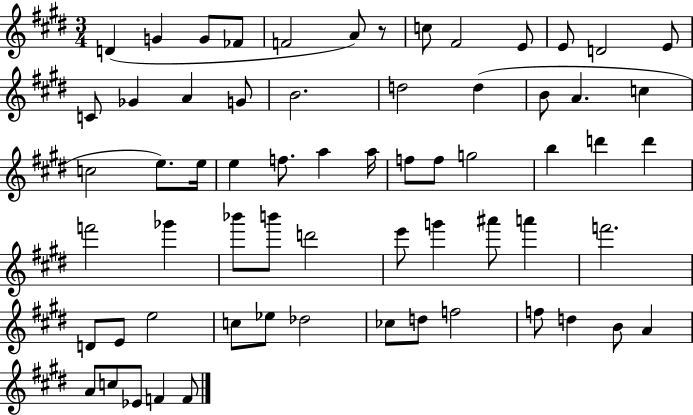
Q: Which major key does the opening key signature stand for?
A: E major